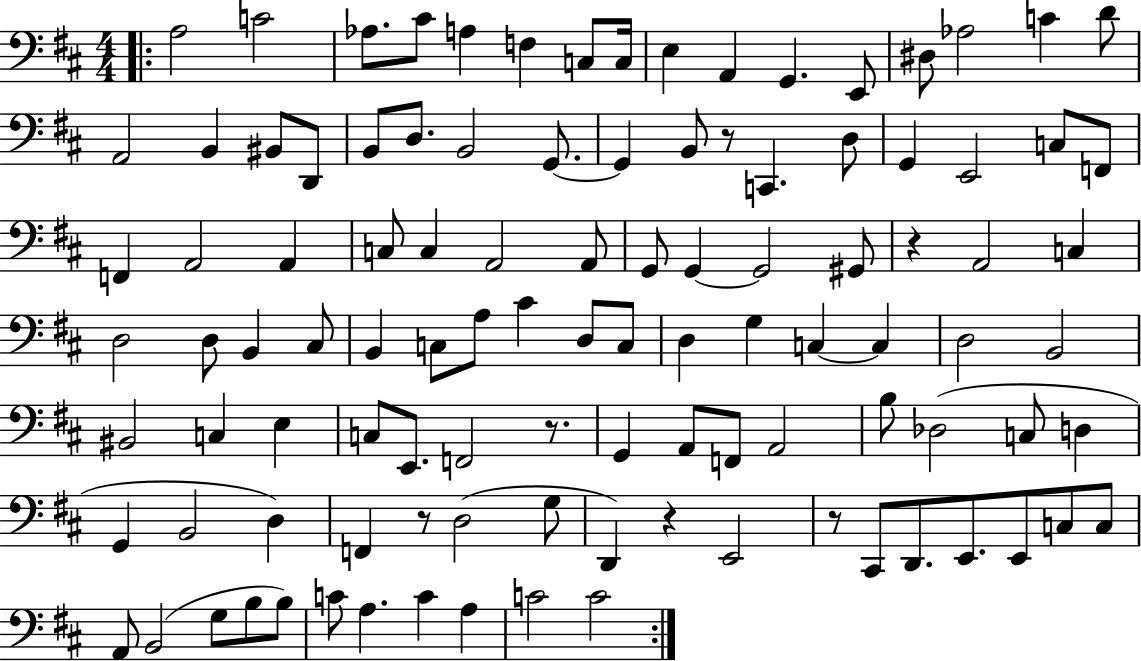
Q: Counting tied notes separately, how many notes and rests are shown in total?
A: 106